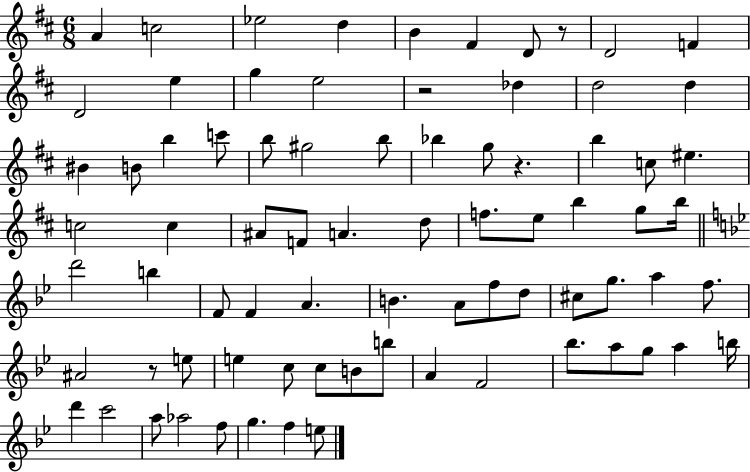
A4/q C5/h Eb5/h D5/q B4/q F#4/q D4/e R/e D4/h F4/q D4/h E5/q G5/q E5/h R/h Db5/q D5/h D5/q B#4/q B4/e B5/q C6/e B5/e G#5/h B5/e Bb5/q G5/e R/q. B5/q C5/e E#5/q. C5/h C5/q A#4/e F4/e A4/q. D5/e F5/e. E5/e B5/q G5/e B5/s D6/h B5/q F4/e F4/q A4/q. B4/q. A4/e F5/e D5/e C#5/e G5/e. A5/q F5/e. A#4/h R/e E5/e E5/q C5/e C5/e B4/e B5/e A4/q F4/h Bb5/e. A5/e G5/e A5/q B5/s D6/q C6/h A5/e Ab5/h F5/e G5/q. F5/q E5/e